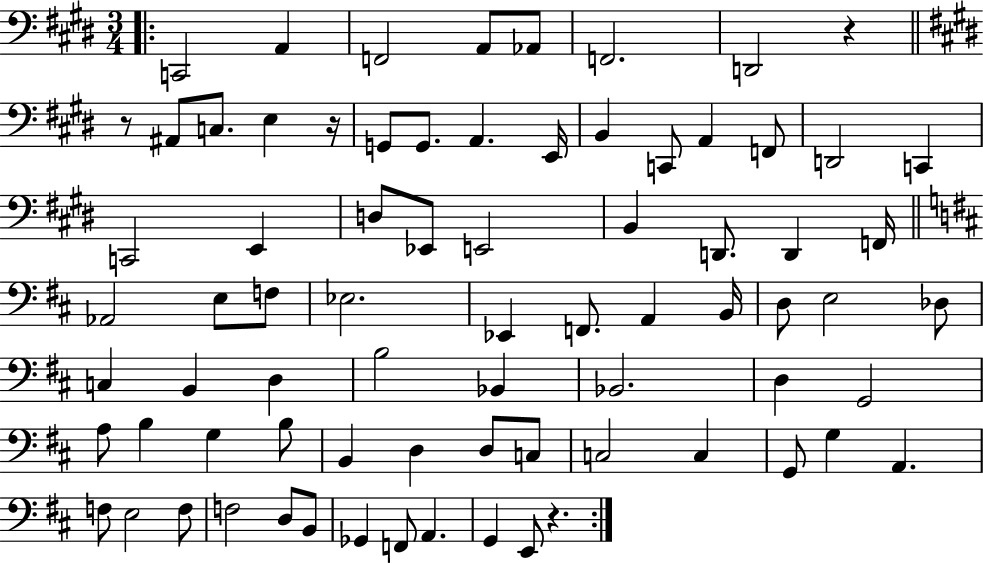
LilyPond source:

{
  \clef bass
  \numericTimeSignature
  \time 3/4
  \key e \major
  \repeat volta 2 { \bar ".|:" c,2 a,4 | f,2 a,8 aes,8 | f,2. | d,2 r4 | \break \bar "||" \break \key e \major r8 ais,8 c8. e4 r16 | g,8 g,8. a,4. e,16 | b,4 c,8 a,4 f,8 | d,2 c,4 | \break c,2 e,4 | d8 ees,8 e,2 | b,4 d,8. d,4 f,16 | \bar "||" \break \key b \minor aes,2 e8 f8 | ees2. | ees,4 f,8. a,4 b,16 | d8 e2 des8 | \break c4 b,4 d4 | b2 bes,4 | bes,2. | d4 g,2 | \break a8 b4 g4 b8 | b,4 d4 d8 c8 | c2 c4 | g,8 g4 a,4. | \break f8 e2 f8 | f2 d8 b,8 | ges,4 f,8 a,4. | g,4 e,8 r4. | \break }
}